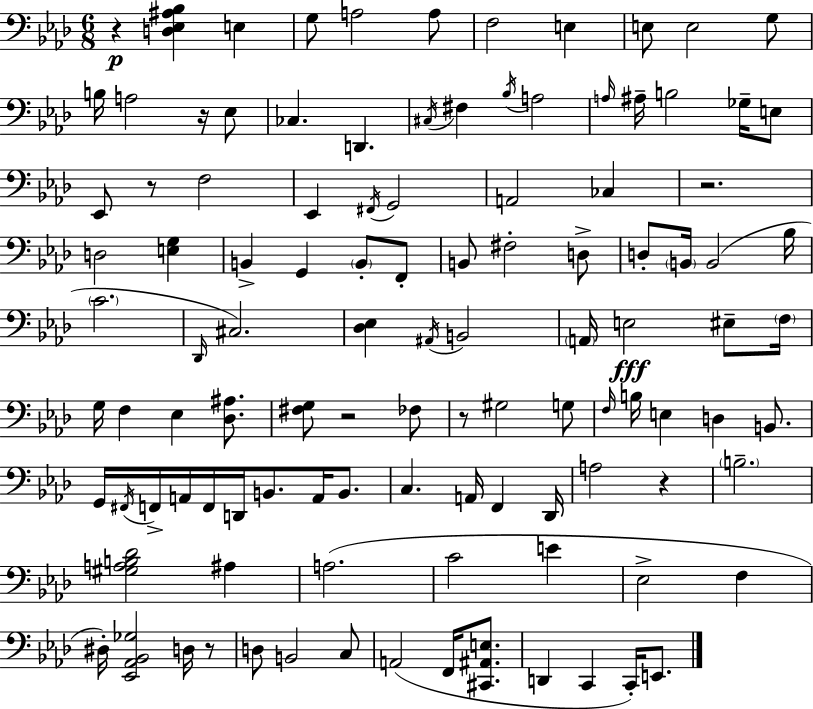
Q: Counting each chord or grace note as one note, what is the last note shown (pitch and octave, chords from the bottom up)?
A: E2